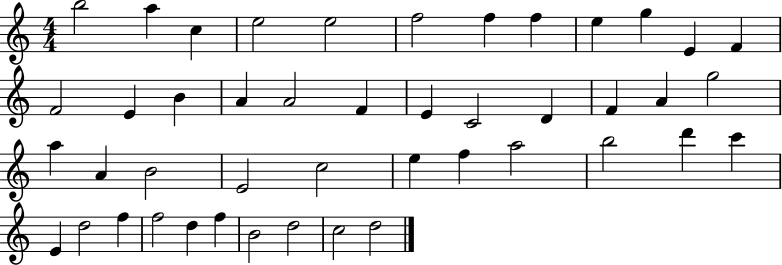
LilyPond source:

{
  \clef treble
  \numericTimeSignature
  \time 4/4
  \key c \major
  b''2 a''4 c''4 | e''2 e''2 | f''2 f''4 f''4 | e''4 g''4 e'4 f'4 | \break f'2 e'4 b'4 | a'4 a'2 f'4 | e'4 c'2 d'4 | f'4 a'4 g''2 | \break a''4 a'4 b'2 | e'2 c''2 | e''4 f''4 a''2 | b''2 d'''4 c'''4 | \break e'4 d''2 f''4 | f''2 d''4 f''4 | b'2 d''2 | c''2 d''2 | \break \bar "|."
}